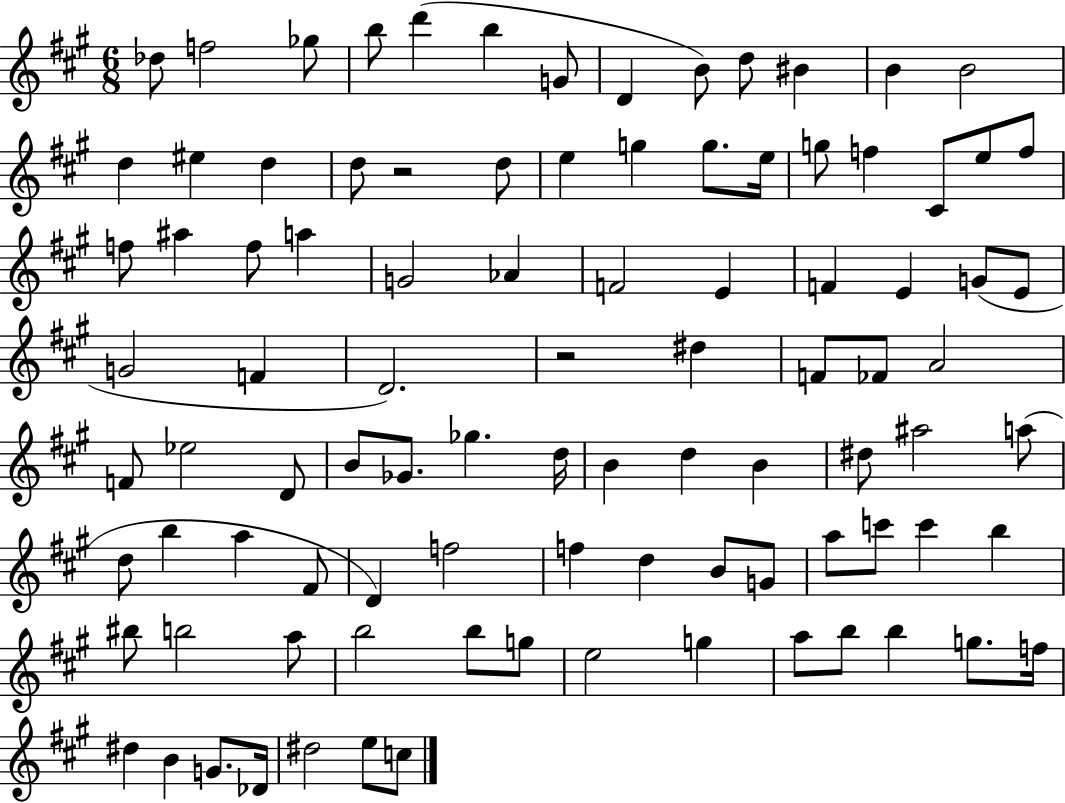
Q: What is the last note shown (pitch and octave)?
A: C5